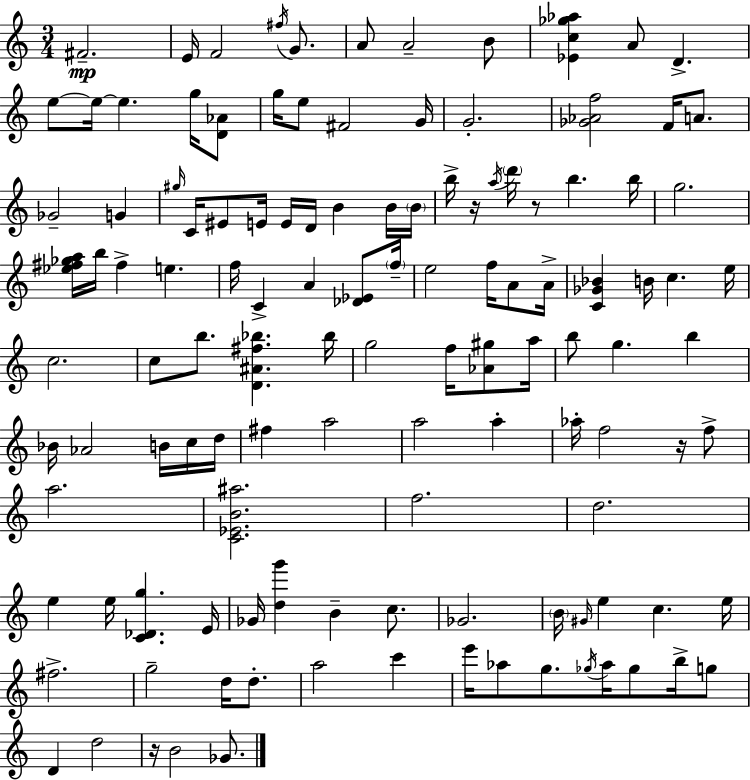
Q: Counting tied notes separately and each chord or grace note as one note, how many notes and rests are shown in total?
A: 122